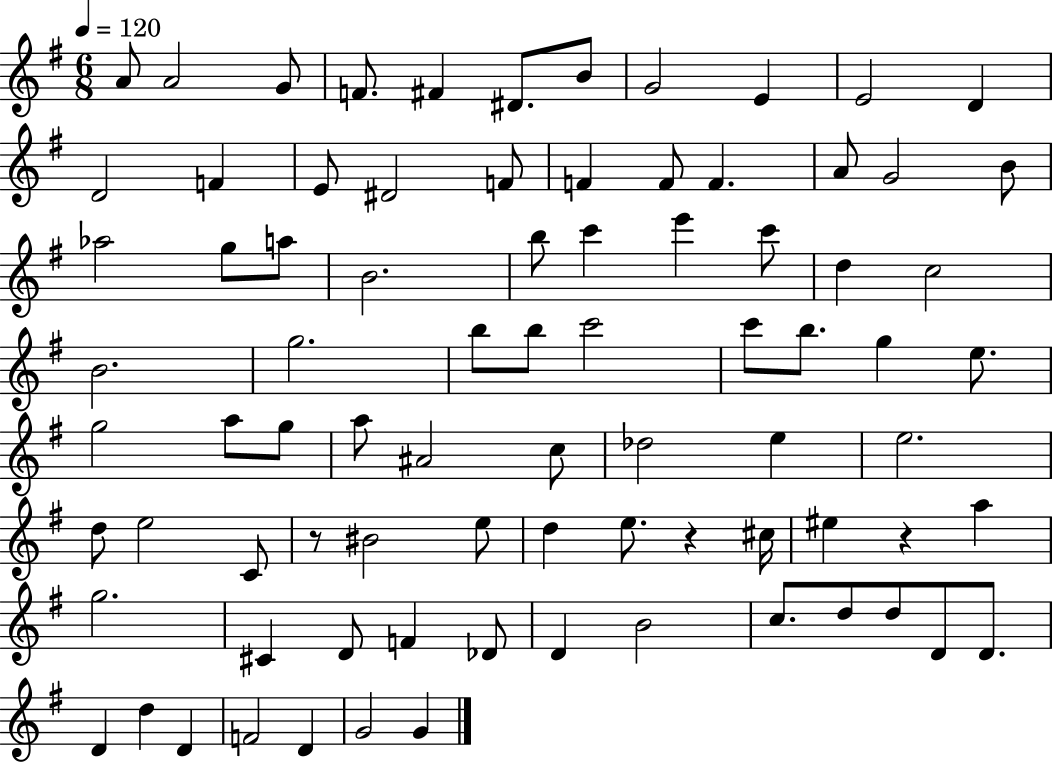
X:1
T:
M:6/8
L:1/8
Q:1/4=120
K:G
A A4 G | =F3/2 ^F2 ^D3/2 B | G4 E2 | E4 D2 |
D4 =F2 | E ^D4 =F | =F2 =F =F3 | A G4 B |
_a4 g =a | B6 | b c'2 e'2 c' | d2 c4 |
B6 | g6 | b b c'4 | c' b3/2 g2 e3/2 |
g4 a g | a ^A4 c | _d4 e2 | e6 |
d e4 C | z ^B4 e | d2 e3/2 z2 ^c/2 | ^e2 z2 a2 |
g6 | ^C2 D =F2 _D | D2 B4 | c3/2 d d D D3/2 |
D2 d2 D2 | =F4 D2 | G4 G2 |]